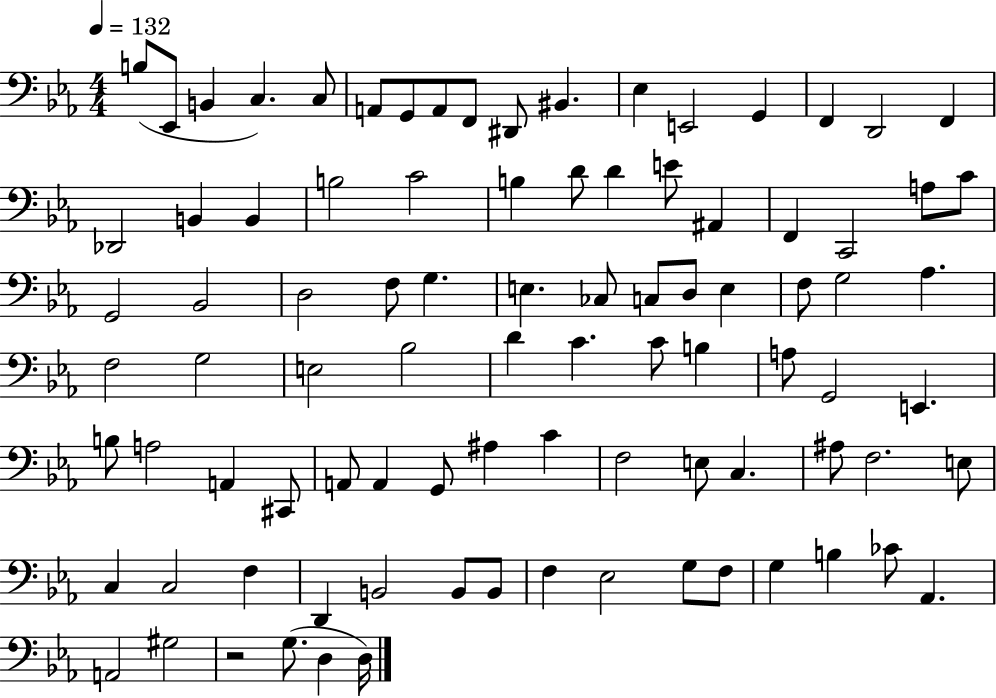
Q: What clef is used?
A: bass